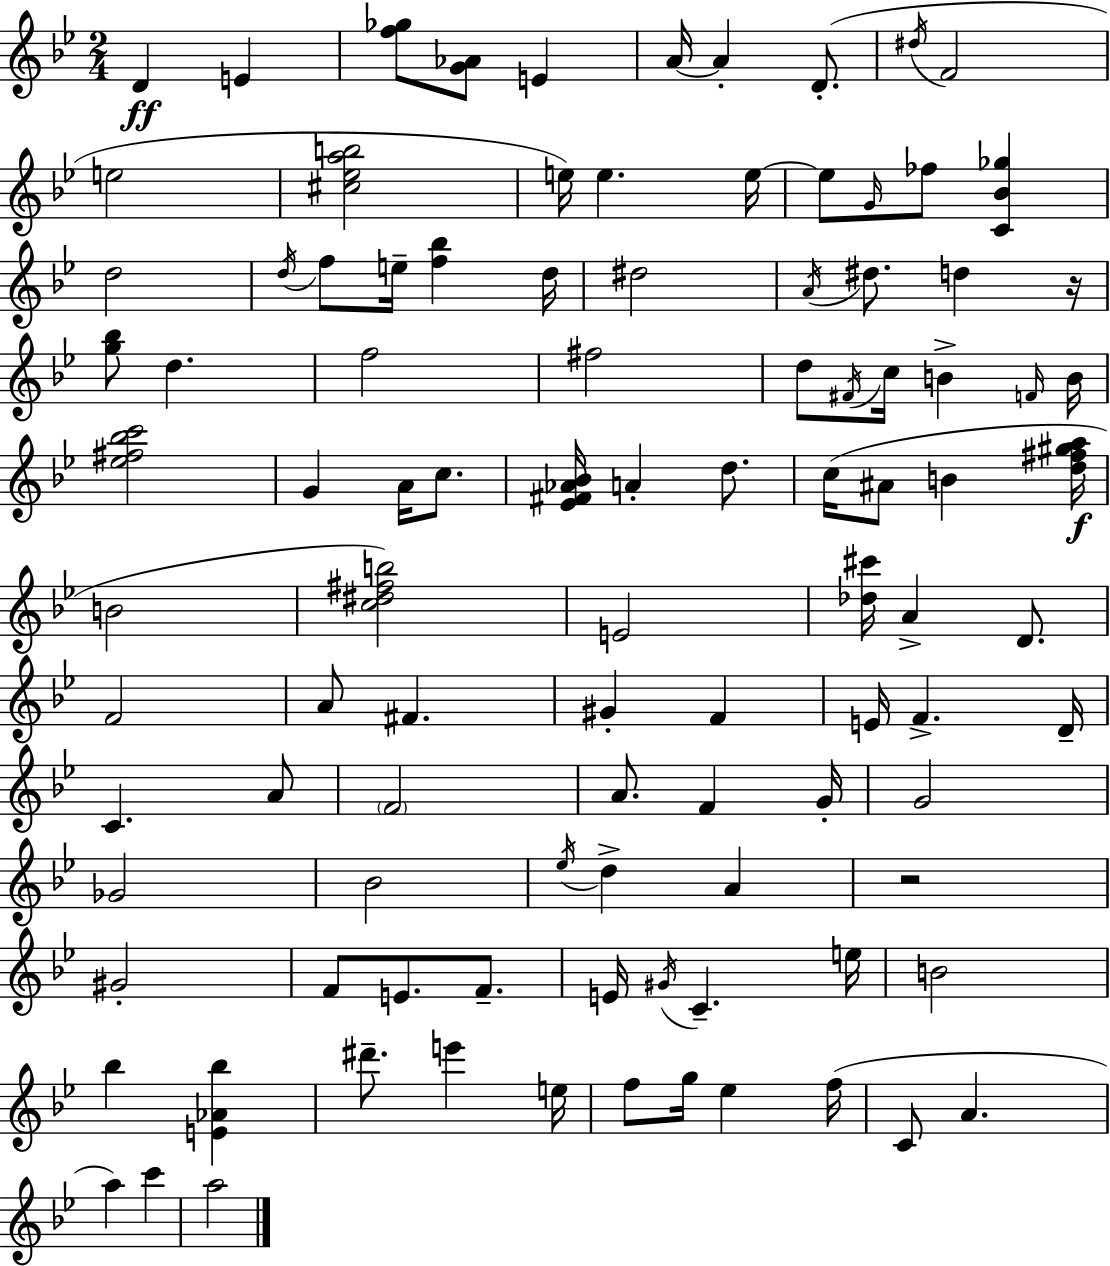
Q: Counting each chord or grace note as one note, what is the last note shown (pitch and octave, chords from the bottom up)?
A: A5